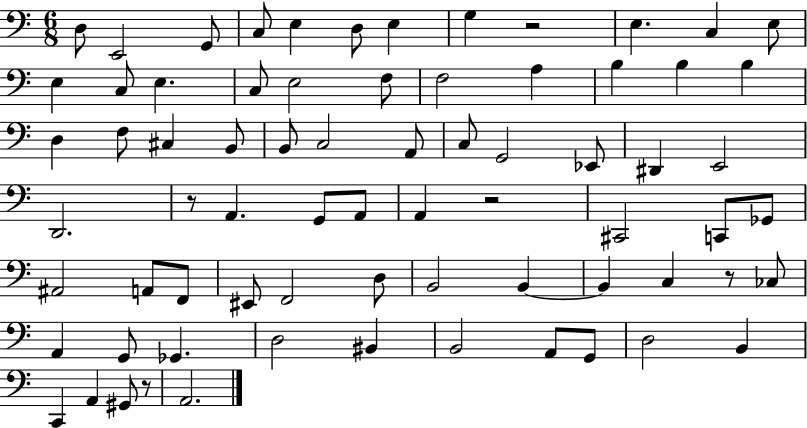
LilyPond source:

{
  \clef bass
  \numericTimeSignature
  \time 6/8
  \key c \major
  d8 e,2 g,8 | c8 e4 d8 e4 | g4 r2 | e4. c4 e8 | \break e4 c8 e4. | c8 e2 f8 | f2 a4 | b4 b4 b4 | \break d4 f8 cis4 b,8 | b,8 c2 a,8 | c8 g,2 ees,8 | dis,4 e,2 | \break d,2. | r8 a,4. g,8 a,8 | a,4 r2 | cis,2 c,8 ges,8 | \break ais,2 a,8 f,8 | eis,8 f,2 d8 | b,2 b,4~ | b,4 c4 r8 ces8 | \break a,4 g,8 ges,4. | d2 bis,4 | b,2 a,8 g,8 | d2 b,4 | \break c,4 a,4 gis,8 r8 | a,2. | \bar "|."
}